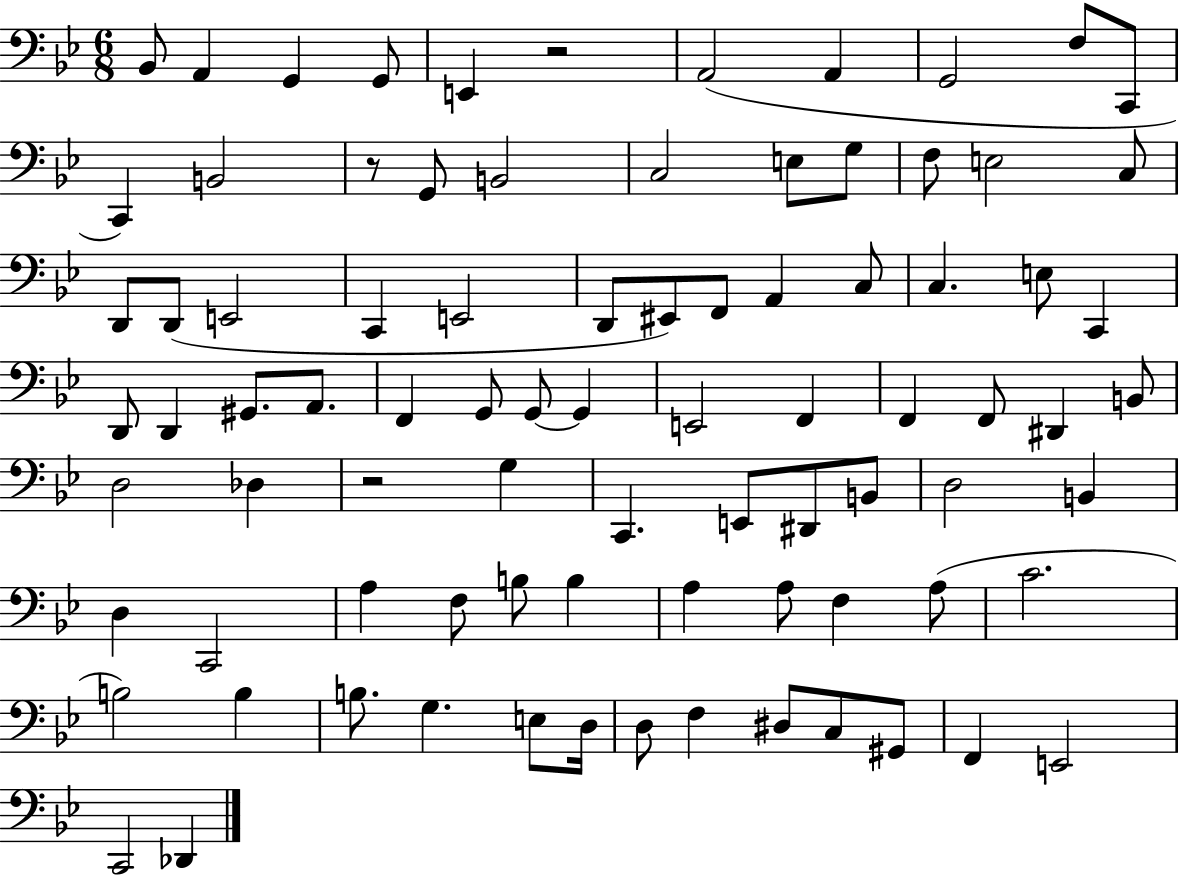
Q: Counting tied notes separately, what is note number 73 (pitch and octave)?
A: D3